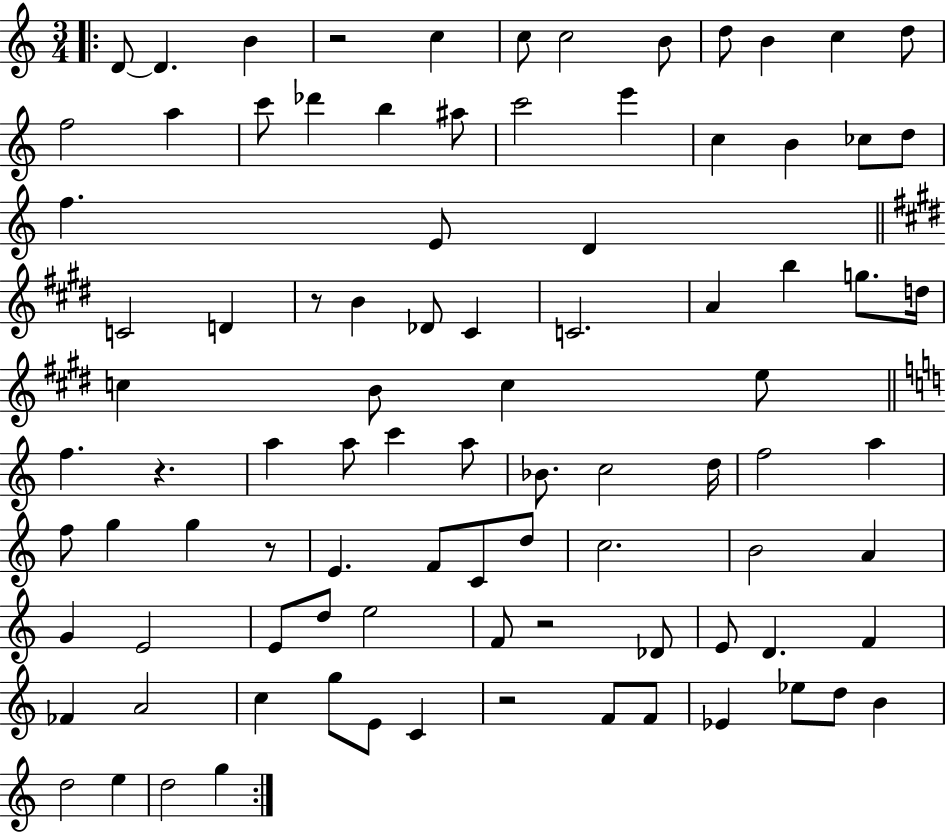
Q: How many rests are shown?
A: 6